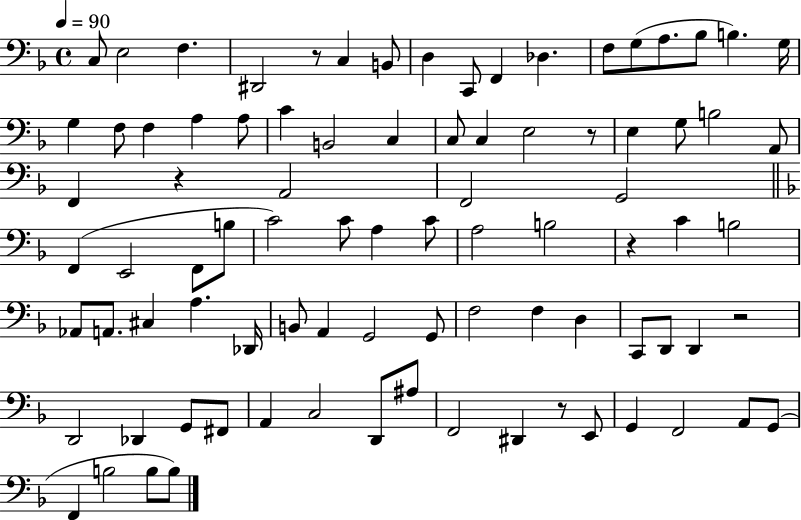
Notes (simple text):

C3/e E3/h F3/q. D#2/h R/e C3/q B2/e D3/q C2/e F2/q Db3/q. F3/e G3/e A3/e. Bb3/e B3/q. G3/s G3/q F3/e F3/q A3/q A3/e C4/q B2/h C3/q C3/e C3/q E3/h R/e E3/q G3/e B3/h A2/e F2/q R/q A2/h F2/h G2/h F2/q E2/h F2/e B3/e C4/h C4/e A3/q C4/e A3/h B3/h R/q C4/q B3/h Ab2/e A2/e. C#3/q A3/q. Db2/s B2/e A2/q G2/h G2/e F3/h F3/q D3/q C2/e D2/e D2/q R/h D2/h Db2/q G2/e F#2/e A2/q C3/h D2/e A#3/e F2/h D#2/q R/e E2/e G2/q F2/h A2/e G2/e F2/q B3/h B3/e B3/e